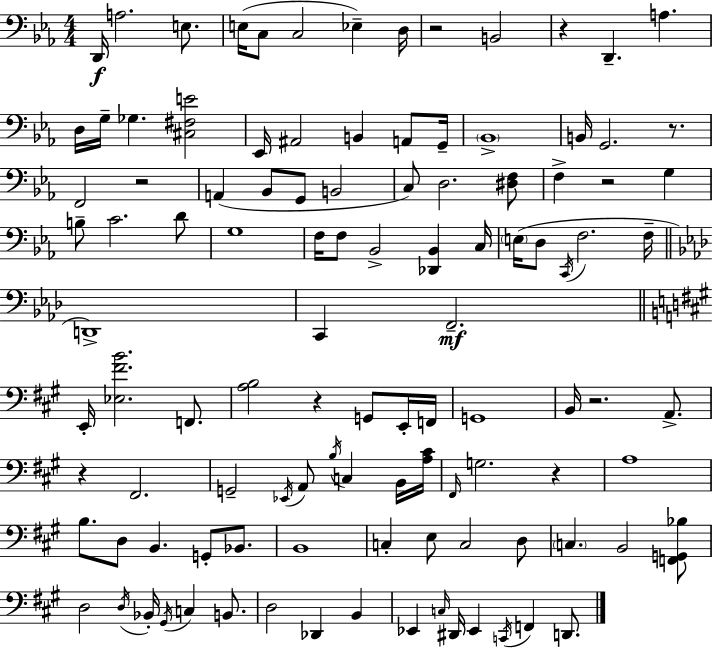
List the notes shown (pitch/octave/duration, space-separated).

D2/s A3/h. E3/e. E3/s C3/e C3/h Eb3/q D3/s R/h B2/h R/q D2/q. A3/q. D3/s G3/s Gb3/q. [C#3,F#3,E4]/h Eb2/s A#2/h B2/q A2/e G2/s Bb2/w B2/s G2/h. R/e. F2/h R/h A2/q Bb2/e G2/e B2/h C3/e D3/h. [D#3,F3]/e F3/q R/h G3/q B3/e C4/h. D4/e G3/w F3/s F3/e Bb2/h [Db2,Bb2]/q C3/s E3/s D3/e {C2/s} F3/h. F3/s D2/w C2/q F2/h. E2/s [Eb3,F#4,B4]/h. F2/e. [A3,B3]/h R/q G2/e E2/s F2/s G2/w B2/s R/h. A2/e. R/q F#2/h. G2/h {Eb2/s} A2/e {B3/s} C3/q B2/s [A3,C#4]/s {F#2/s} G3/h. R/q A3/w B3/e. D3/e B2/q. G2/e Bb2/e. B2/w C3/q E3/e C3/h D3/e C3/q. B2/h [F2,G2,Bb3]/e D3/h {D3/s} Bb2/s {G#2/s} C3/q B2/e. D3/h Db2/q B2/q Eb2/q {C3/s} D#2/s Eb2/q {C2/s} F2/q D2/e.